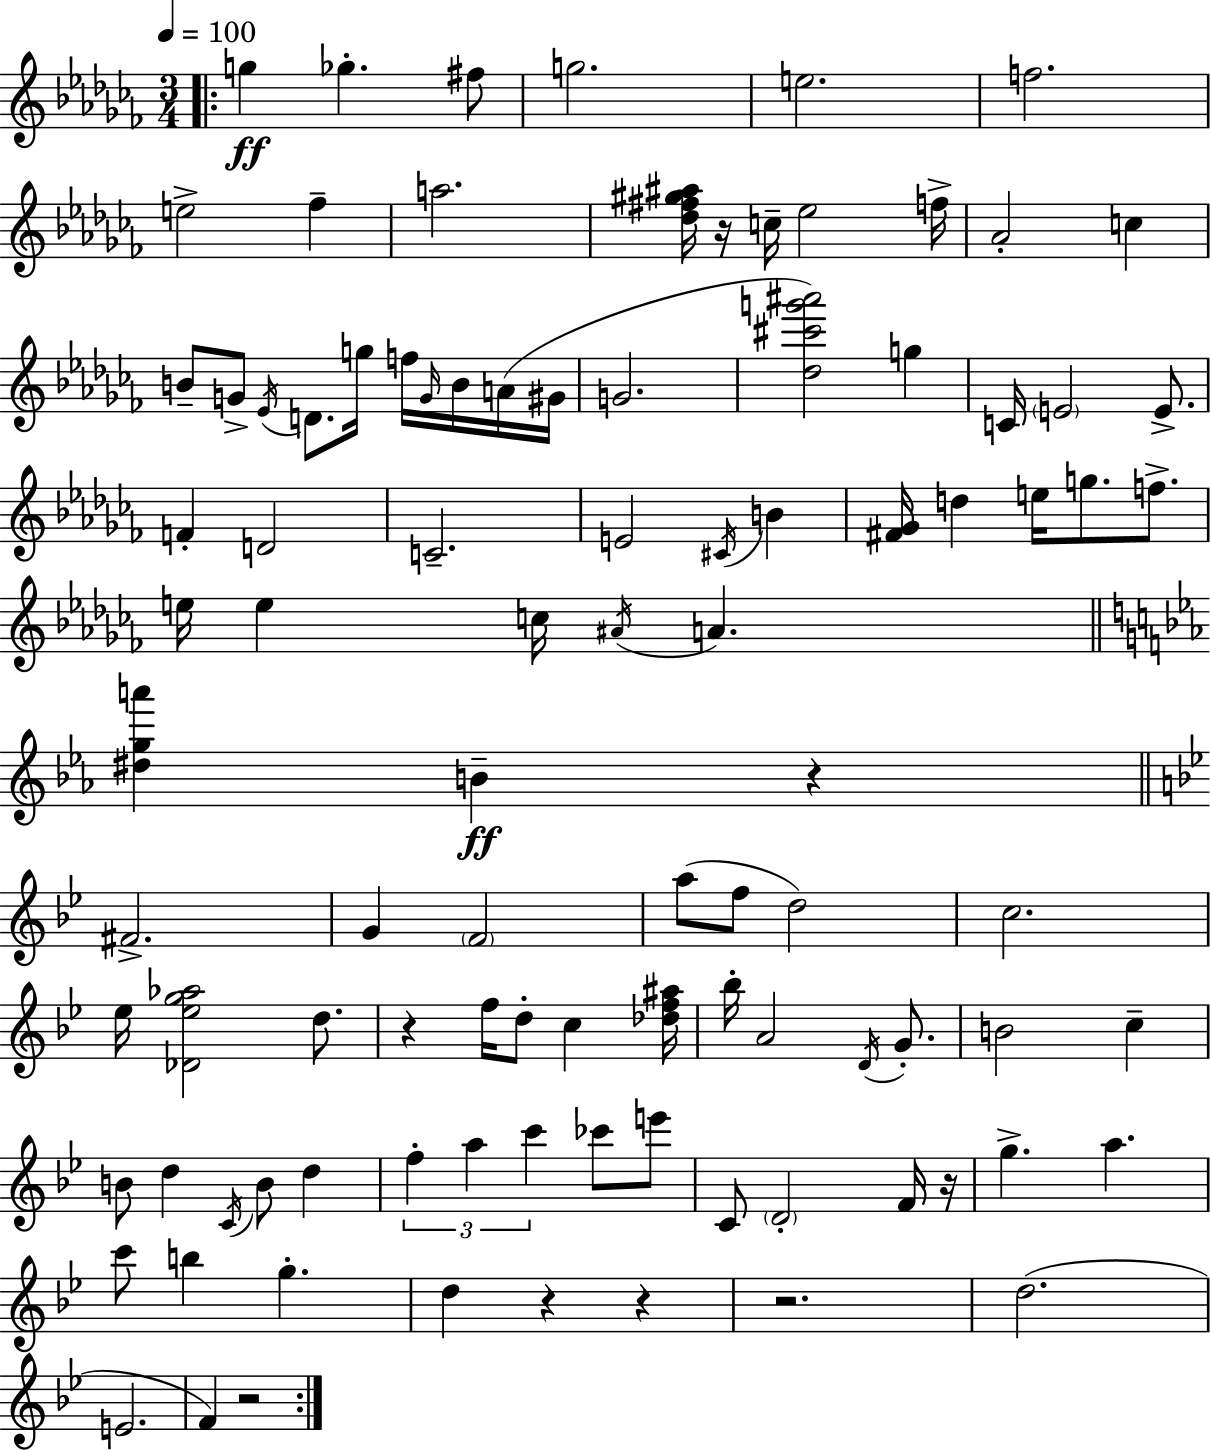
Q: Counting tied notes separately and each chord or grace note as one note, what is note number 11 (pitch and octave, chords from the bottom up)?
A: C5